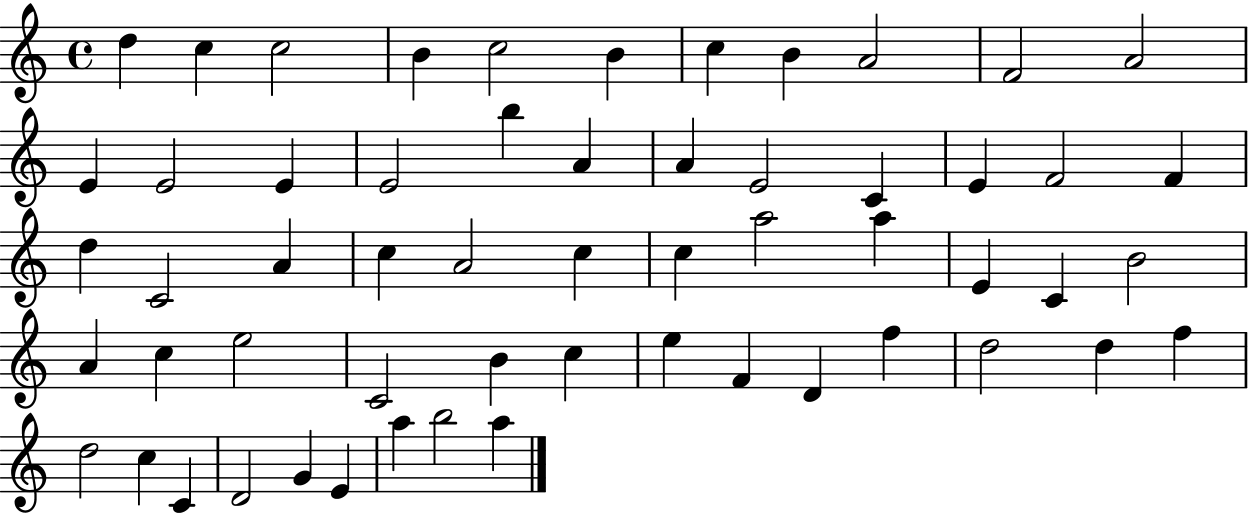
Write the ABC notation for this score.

X:1
T:
M:C
L:1/8
K:C
d2 c2 c4 | B2 c4 B2 | c2 B2 A4 | F4 A4 |
E2 E4 E2 | E4 b2 A2 | A2 E4 C2 | E2 F4 F2 |
d2 C4 A2 | c2 A4 c2 | c2 a4 a2 | E2 C2 B4 |
A2 c2 e4 | C4 B2 c2 | e2 F2 D2 f2 | d4 d2 f2 |
d4 c2 C2 | D4 G2 E2 | a2 b4 a2 |]